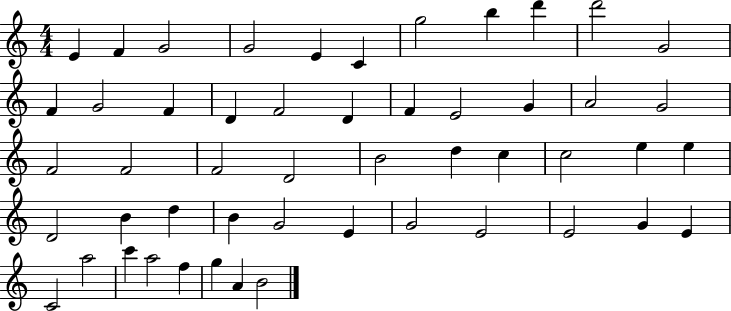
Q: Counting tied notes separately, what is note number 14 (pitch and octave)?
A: F4